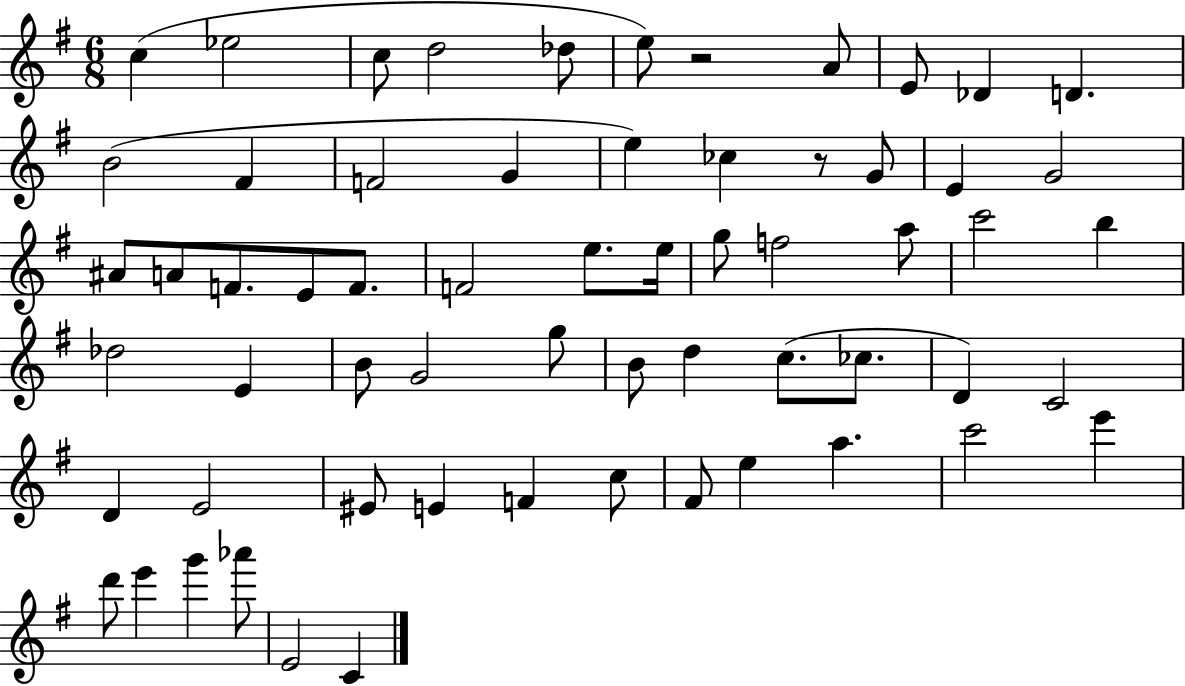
X:1
T:
M:6/8
L:1/8
K:G
(c2 _e4 | c d4 _d | e) z4 A | E _D2 =D3 |
(B4 F2 | =F4 G2 | e2) _c2 z G | E2 G4 |
^A =A =F3/2 E =F3/2 | =F4 e3/2 e/2 | g =f4 a | c'4 b2 |
_d4 E2 | B G4 g | B d2 (c3/2 _c3/2 | D2) C4 |
D2 E4 | ^E =E2 =F2 c | F e2 a3 | c'4 e'2 |
d' e'2 g'2 _a' | E4 C2 |]